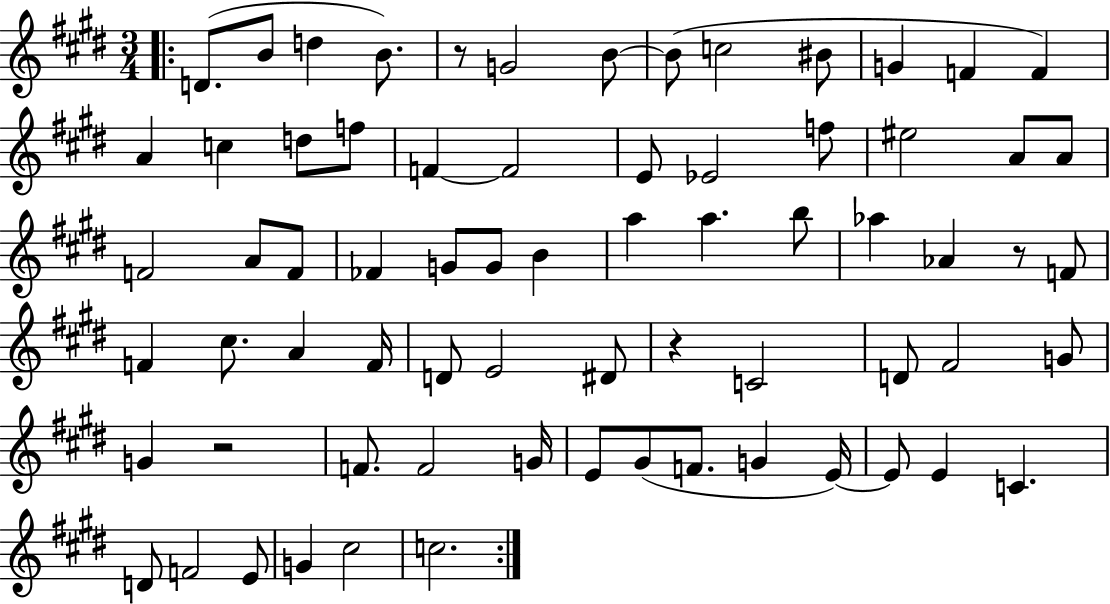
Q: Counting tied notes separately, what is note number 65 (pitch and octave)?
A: C#5